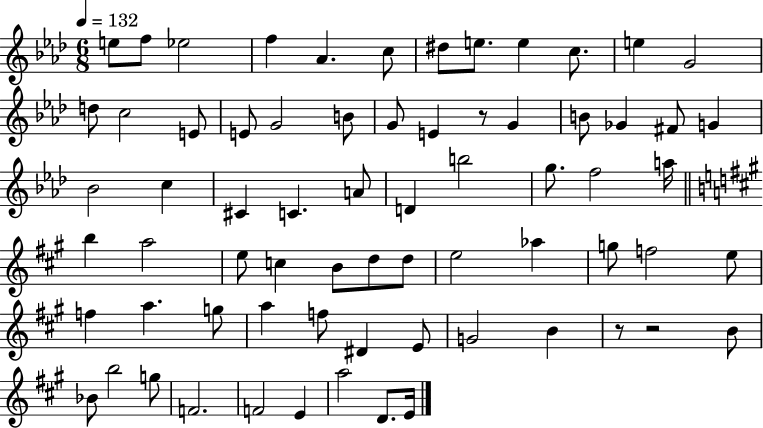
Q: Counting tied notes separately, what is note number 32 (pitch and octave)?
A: B5